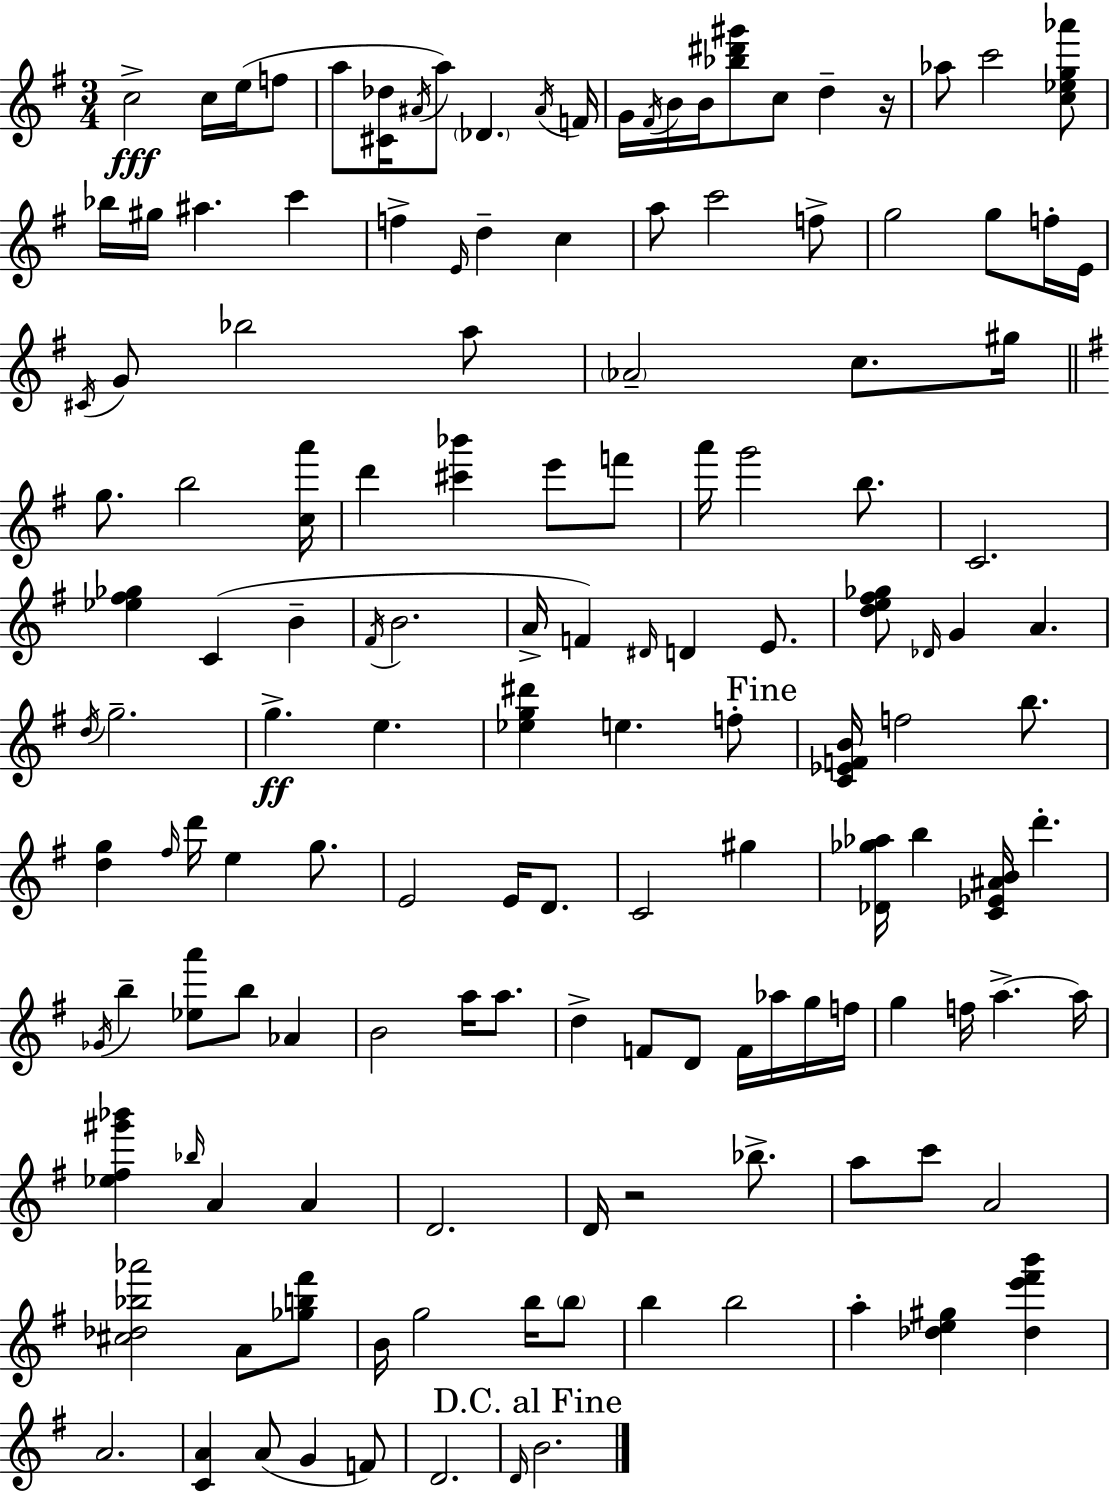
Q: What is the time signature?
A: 3/4